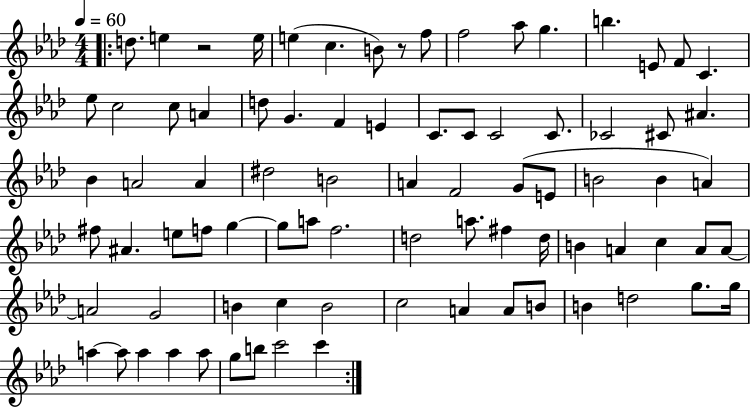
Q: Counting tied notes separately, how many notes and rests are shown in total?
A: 82